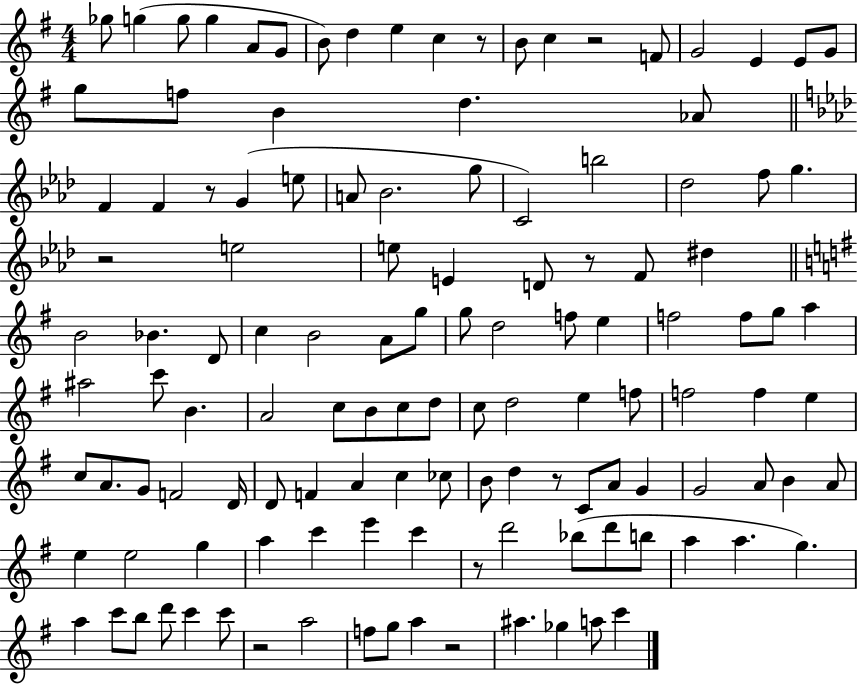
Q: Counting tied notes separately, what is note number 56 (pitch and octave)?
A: A#5